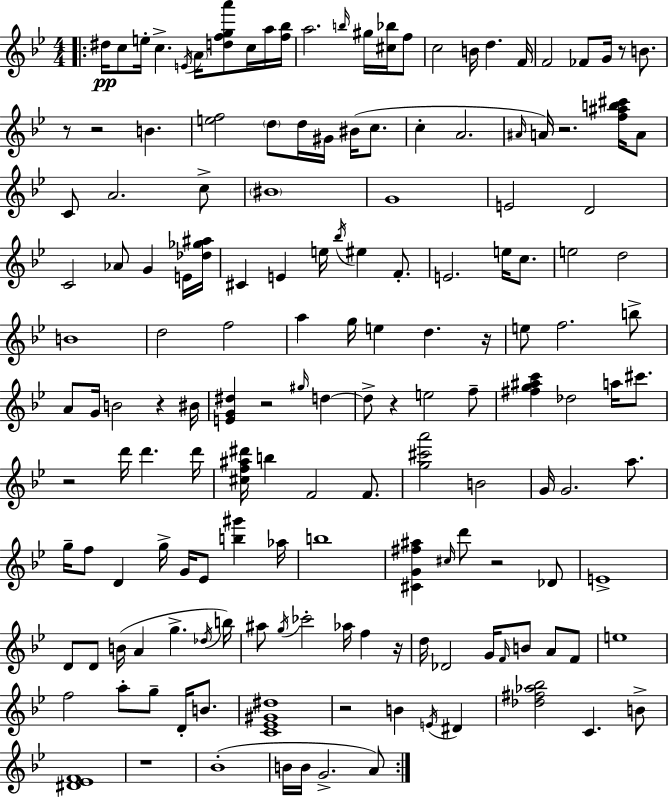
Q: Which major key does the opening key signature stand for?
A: Bb major